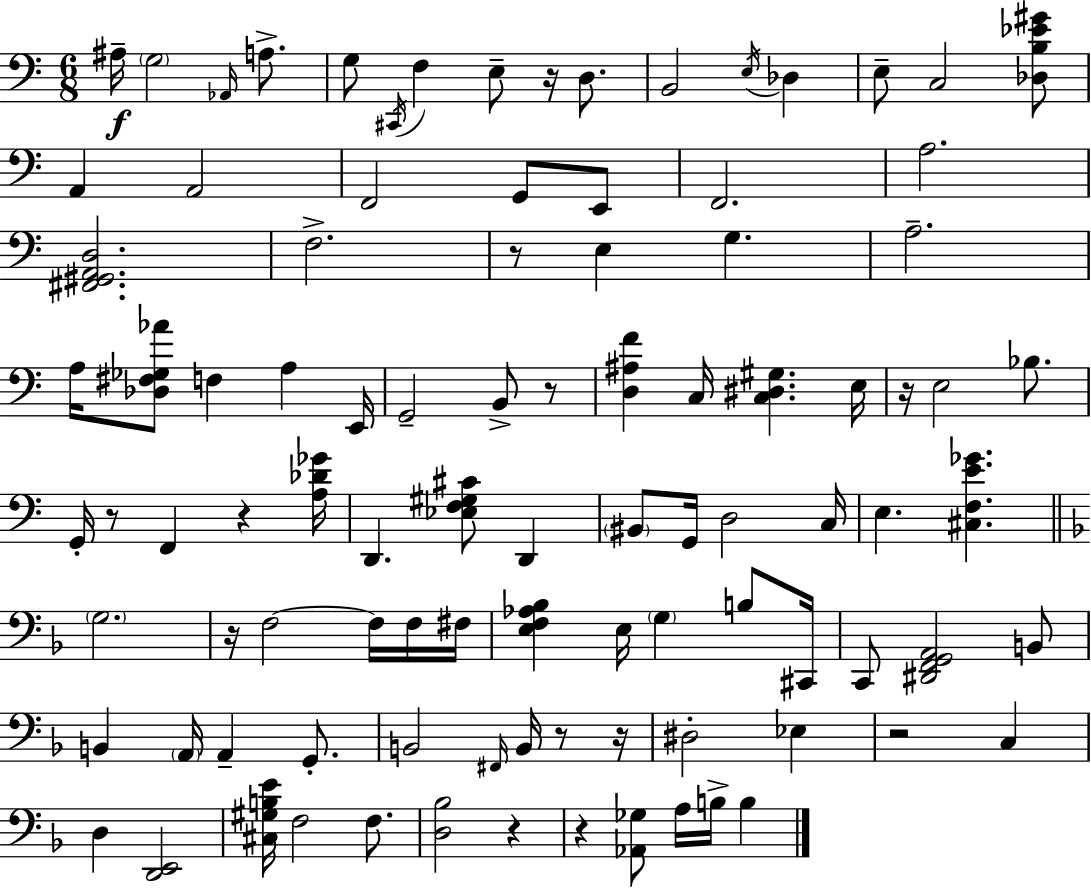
A#3/s G3/h {Ab2/s} A3/e. G3/e {C#2/s} F3/q E3/e R/s D3/e. B2/h {E3/s} Db3/q E3/e C3/h [Db3,B3,Eb4,G#4]/e A2/q A2/h F2/h G2/e E2/e F2/h. A3/h. [F#2,G#2,A2,D3]/h. F3/h. R/e E3/q G3/q. A3/h. A3/s [Db3,F#3,Gb3,Ab4]/e F3/q A3/q E2/s G2/h B2/e R/e [D3,A#3,F4]/q C3/s [C3,D#3,G#3]/q. E3/s R/s E3/h Bb3/e. G2/s R/e F2/q R/q [A3,Db4,Gb4]/s D2/q. [Eb3,F3,G#3,C#4]/e D2/q B#2/e G2/s D3/h C3/s E3/q. [C#3,F3,E4,Gb4]/q. G3/h. R/s F3/h F3/s F3/s F#3/s [E3,F3,Ab3,Bb3]/q E3/s G3/q B3/e C#2/s C2/e [D#2,F2,G2,A2]/h B2/e B2/q A2/s A2/q G2/e. B2/h {F#2/s} B2/s R/e R/s D#3/h Eb3/q R/h C3/q D3/q [D2,E2]/h [C#3,G#3,B3,E4]/s F3/h F3/e. [D3,Bb3]/h R/q R/q [Ab2,Gb3]/e A3/s B3/s B3/q